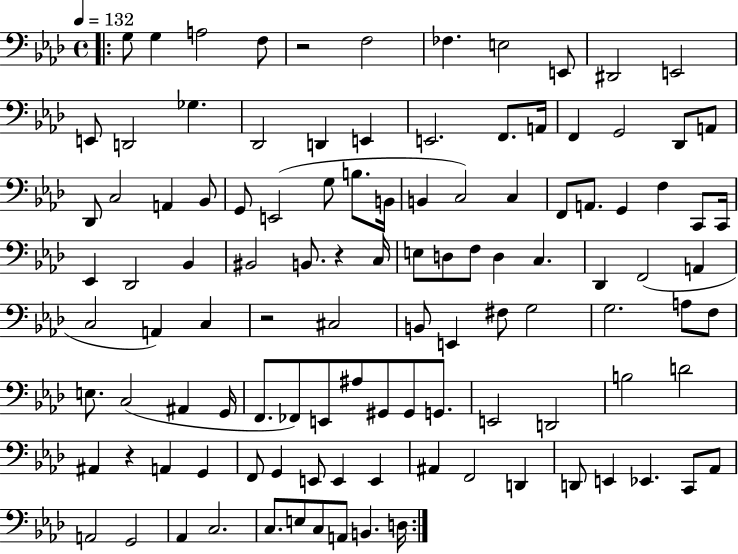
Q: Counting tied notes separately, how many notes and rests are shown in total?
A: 111